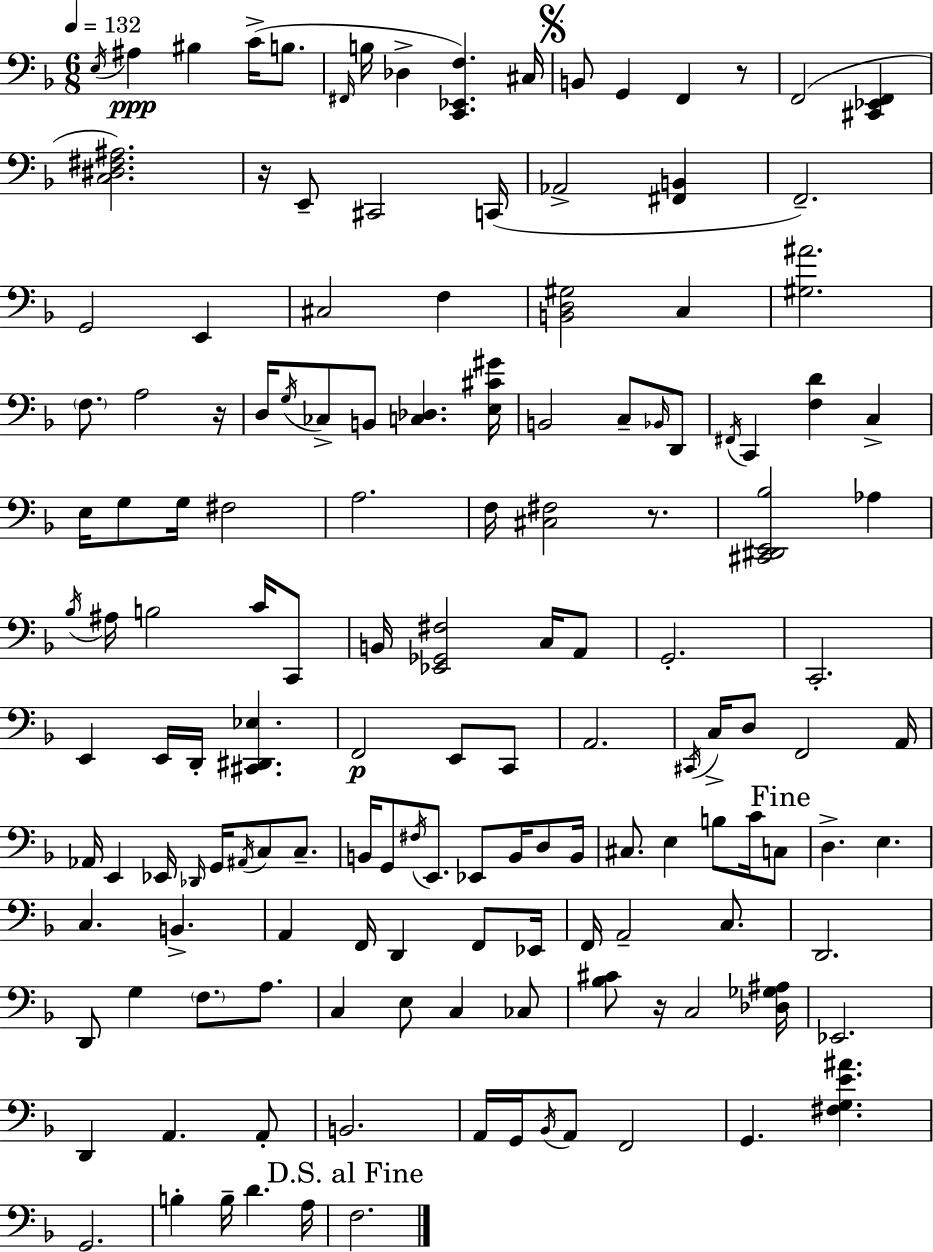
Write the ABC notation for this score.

X:1
T:
M:6/8
L:1/8
Q:1/4=132
K:F clef=bass
{/E,/2} !ppp!^A,2 ^B,2 (!accent!C/2 =B,3/2 | {^F,,/2} =B,/2 !accent!_D,2 [C,,_E,,=F,]3) ^C,/2 !segno!| =B,, G,,2 F,,2 z | (F,,4 [^C,,_E,,F,,]2 |
[C,^D,^F,^A,]6) | z/2 !tenuto!E,, ^C,,4 (=C,,/2 | !accent!_A,,4 [^F,,=B,,]2 | !tenuto!F,,6) |
G,,4 E,,2 | ^C,4 F,2 | [=B,,D,^G,]4 C,2 | [^G,^A]6 |
F,3/2 A,4 z/2 | D,/2 {/G,/2} !accent!_C, =B,, [=C,_D,]3 [E,^C^G]/2 | =B,,4 !tenuto!C, {_B,,/2} D,, | {/^F,,/2} C,,2 [=F,D]2 !accent!C,2 |
E,/2 G, G,/2 ^F,4 | A,6 | F,/2 [^C,^F,]4 z3/2 | [^C,,^D,,E,,B,]4 _A,2 |
{/B,/2} ^A,/2 =B,4 C/2 C,, | =B,,/2 [_E,,_G,,^F,]4 C,/2 A,, | .G,,6 | .C,,6 |
E,,2 E,,/2 .D,,/2 [^C,,^D,,_E,]3 | !p!F,,4 E,, C,, | A,,6 | {/^C,,/2} !accent!=C,/2 D, F,,4 A,,/2 |
_A,,/2 E,,2 _E,,/2 {_D,,/2} G,,/2 {/^A,,/2} C, !tenuto!C,3/2 | =B,,/2 G,, {/^F,/2} E,,3/2 _E,, =B,,/2 D, =B,,/2 | ^C,3/2 E,2 =B, =C/2 =C, "^Fine"| !accent!D,3 E,3 |
C,3 !accent!=B,,3 | A,,2 F,,/2 D,,2 F,, _E,,/2 | F,,/2 !tenuto!A,,4 C,3/2 | D,,6 |
D,, G,2 F,3/2 A,3/2 | C,2 E, C,2 _C, | [B,^C] z/2 =C,4 [_D,_G,^A,]/2 | _E,,6 |
D,,2 A,,3 .A,, | =B,,6 | A,,/2 G,,/2 {/B,,/2} A,, F,,4 | G,,3 [^F,G,E^A]3 |
G,,6 | .=B,2 !tenuto!=B,/2 D3 A,/2 | F,6 "^D.S. al Fine"|]